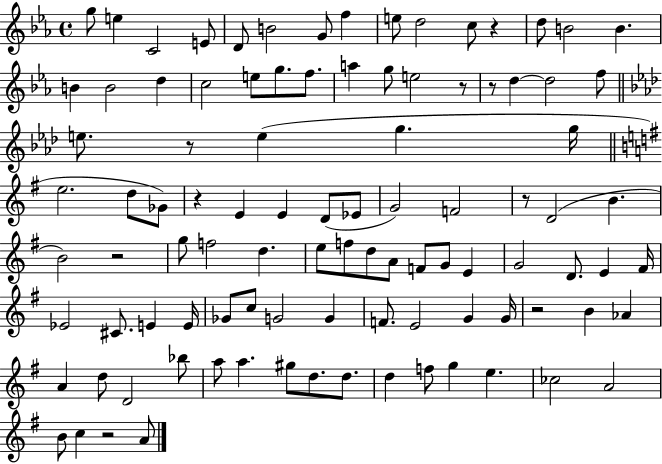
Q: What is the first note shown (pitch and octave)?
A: G5